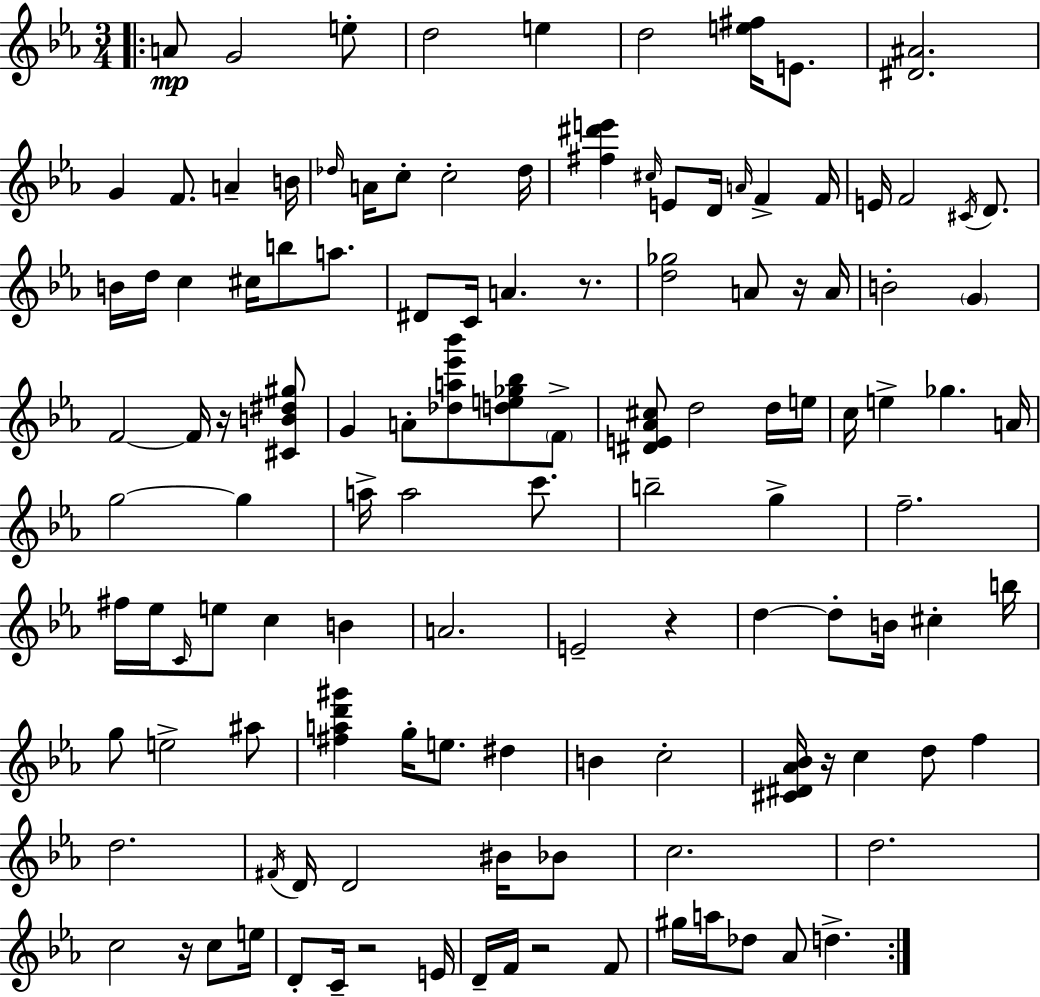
A4/e G4/h E5/e D5/h E5/q D5/h [E5,F#5]/s E4/e. [D#4,A#4]/h. G4/q F4/e. A4/q B4/s {Db5/s} A4/s C5/e C5/h Db5/s [F#5,D#6,E6]/q {C#5/s} E4/e D4/s {A4/s} F4/q F4/s E4/s F4/h {C#4/s} D4/e. B4/s D5/s C5/q C#5/s B5/e A5/e. D#4/e C4/s A4/q. R/e. [D5,Gb5]/h A4/e R/s A4/s B4/h G4/q F4/h F4/s R/s [C#4,B4,D#5,G#5]/e G4/q A4/e [Db5,A5,Eb6,Bb6]/e [D5,E5,Gb5,Bb5]/e F4/e [D#4,E4,Ab4,C#5]/e D5/h D5/s E5/s C5/s E5/q Gb5/q. A4/s G5/h G5/q A5/s A5/h C6/e. B5/h G5/q F5/h. F#5/s Eb5/s {C4/s} E5/e C5/q B4/q A4/h. E4/h R/q D5/q D5/e B4/s C#5/q B5/s G5/e E5/h A#5/e [F#5,A5,D6,G#6]/q G5/s E5/e. D#5/q B4/q C5/h [C#4,D#4,Ab4,Bb4]/s R/s C5/q D5/e F5/q D5/h. {F#4/s} D4/s D4/h B#4/s Bb4/e C5/h. D5/h. C5/h R/s C5/e E5/s D4/e C4/s R/h E4/s D4/s F4/s R/h F4/e G#5/s A5/s Db5/e Ab4/e D5/q.